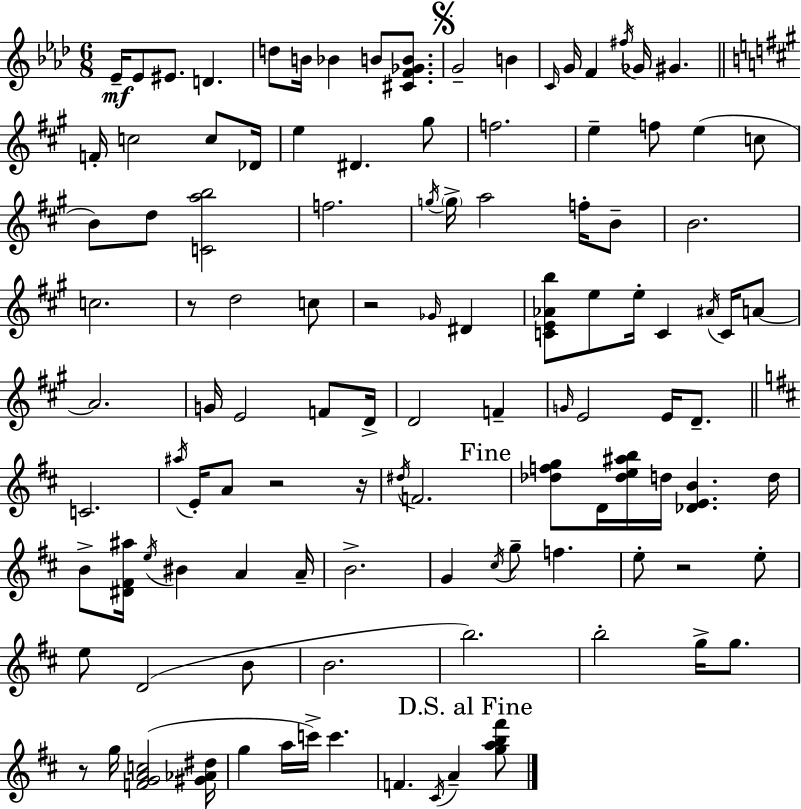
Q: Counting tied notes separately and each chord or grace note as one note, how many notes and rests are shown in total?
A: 112